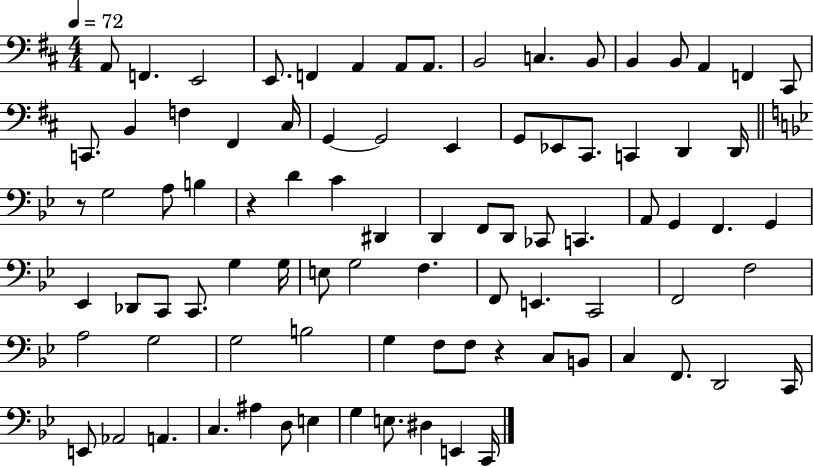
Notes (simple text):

A2/e F2/q. E2/h E2/e. F2/q A2/q A2/e A2/e. B2/h C3/q. B2/e B2/q B2/e A2/q F2/q C#2/e C2/e. B2/q F3/q F#2/q C#3/s G2/q G2/h E2/q G2/e Eb2/e C#2/e. C2/q D2/q D2/s R/e G3/h A3/e B3/q R/q D4/q C4/q D#2/q D2/q F2/e D2/e Cb2/e C2/q. A2/e G2/q F2/q. G2/q Eb2/q Db2/e C2/e C2/e. G3/q G3/s E3/e G3/h F3/q. F2/e E2/q. C2/h F2/h F3/h A3/h G3/h G3/h B3/h G3/q F3/e F3/e R/q C3/e B2/e C3/q F2/e. D2/h C2/s E2/e Ab2/h A2/q. C3/q. A#3/q D3/e E3/q G3/q E3/e. D#3/q E2/q C2/s